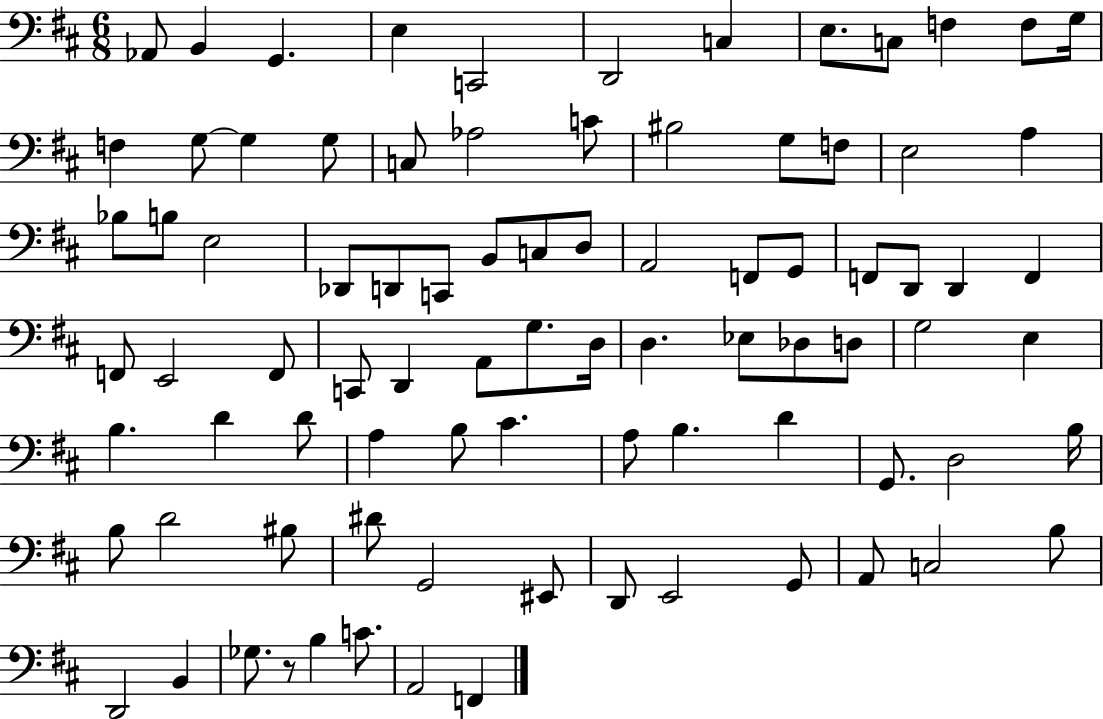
X:1
T:
M:6/8
L:1/8
K:D clef=bass
_A,, B,,2 G,,3 | E,2 =C,,4 | D,,4 =C,2 | E,3/2 =C, =F,2 =F, G,/2 |
=F,2 G,- G,2 G, | =C, _A,4 =C | ^B,4 G, =F, | E,4 A,2 |
_B, =B, E,4 | _D,, =D,, =C,, B,, =C, =D, | A,,4 =F,, G,, | =F,, D,, D,,2 =F,,2 |
=F,, E,,4 =F,, | =C,, D,,2 A,, G,3/2 D,/2 | D,3 _E, _D, =D, | G,4 E,2 |
B,3 D2 D | A,2 B, C3 | A, B,3 D2 | G,,3/2 D,4 B,/2 |
B, D4 ^B, | ^D G,,4 ^E,, | D,, E,,4 G,, | A,, =C,4 B, |
D,,4 B,,2 | _G,3/2 z B,2 =C3/2 | A,,4 =F,,2 |]